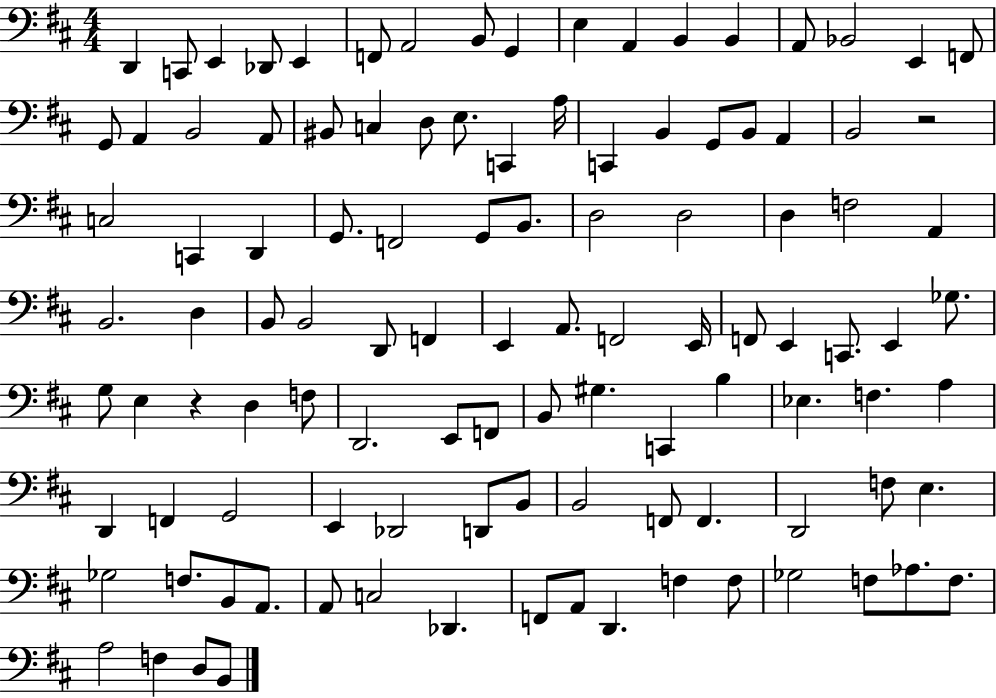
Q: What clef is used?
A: bass